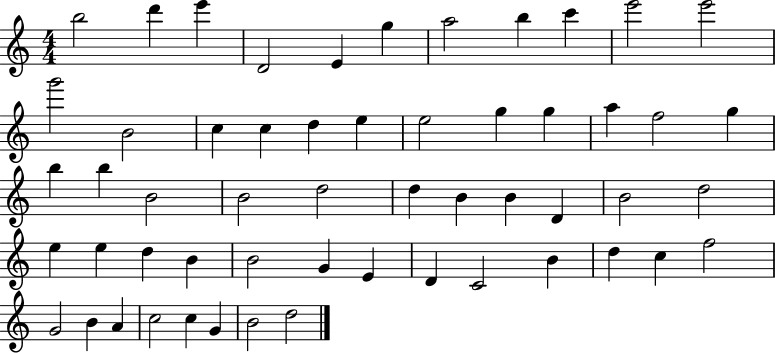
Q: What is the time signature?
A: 4/4